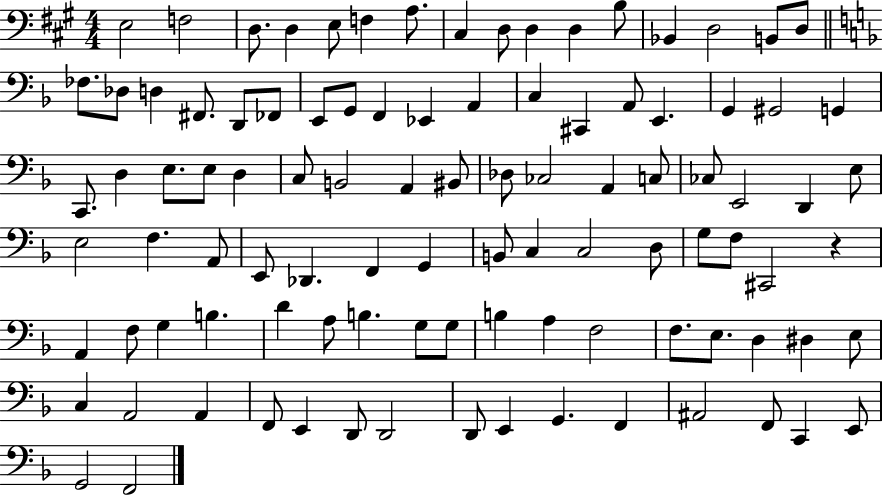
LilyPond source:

{
  \clef bass
  \numericTimeSignature
  \time 4/4
  \key a \major
  e2 f2 | d8. d4 e8 f4 a8. | cis4 d8 d4 d4 b8 | bes,4 d2 b,8 d8 | \break \bar "||" \break \key d \minor fes8. des8 d4 fis,8. d,8 fes,8 | e,8 g,8 f,4 ees,4 a,4 | c4 cis,4 a,8 e,4. | g,4 gis,2 g,4 | \break c,8. d4 e8. e8 d4 | c8 b,2 a,4 bis,8 | des8 ces2 a,4 c8 | ces8 e,2 d,4 e8 | \break e2 f4. a,8 | e,8 des,4. f,4 g,4 | b,8 c4 c2 d8 | g8 f8 cis,2 r4 | \break a,4 f8 g4 b4. | d'4 a8 b4. g8 g8 | b4 a4 f2 | f8. e8. d4 dis4 e8 | \break c4 a,2 a,4 | f,8 e,4 d,8 d,2 | d,8 e,4 g,4. f,4 | ais,2 f,8 c,4 e,8 | \break g,2 f,2 | \bar "|."
}